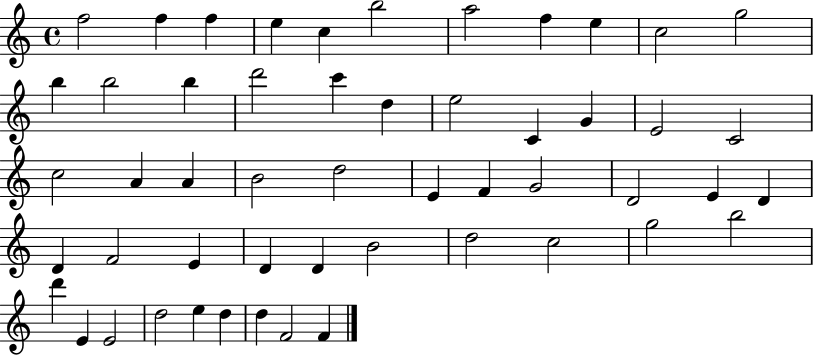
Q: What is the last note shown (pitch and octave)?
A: F4